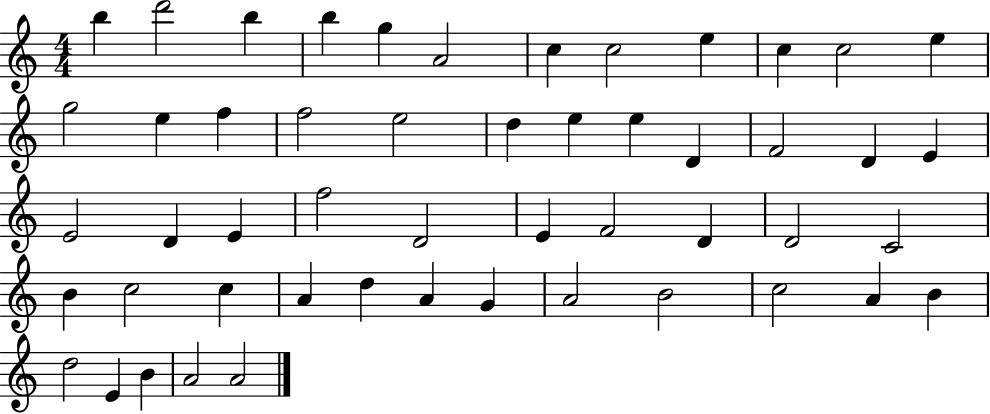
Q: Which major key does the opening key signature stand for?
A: C major